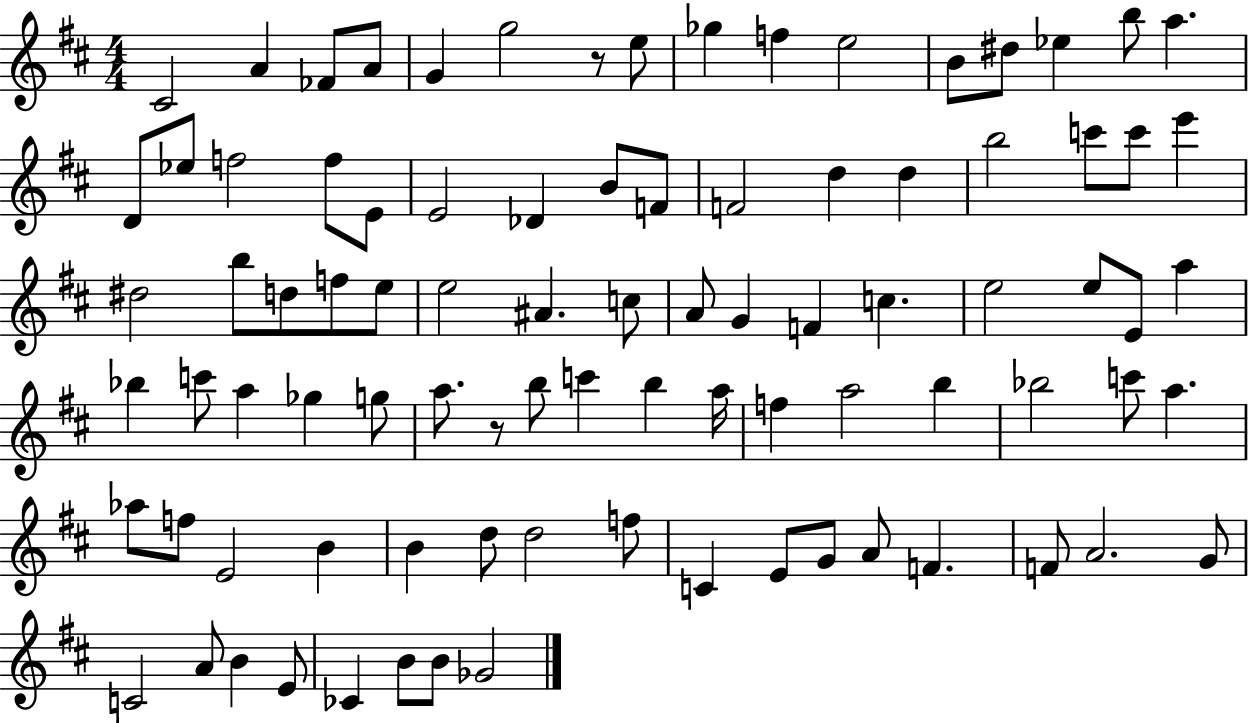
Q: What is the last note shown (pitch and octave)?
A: Gb4